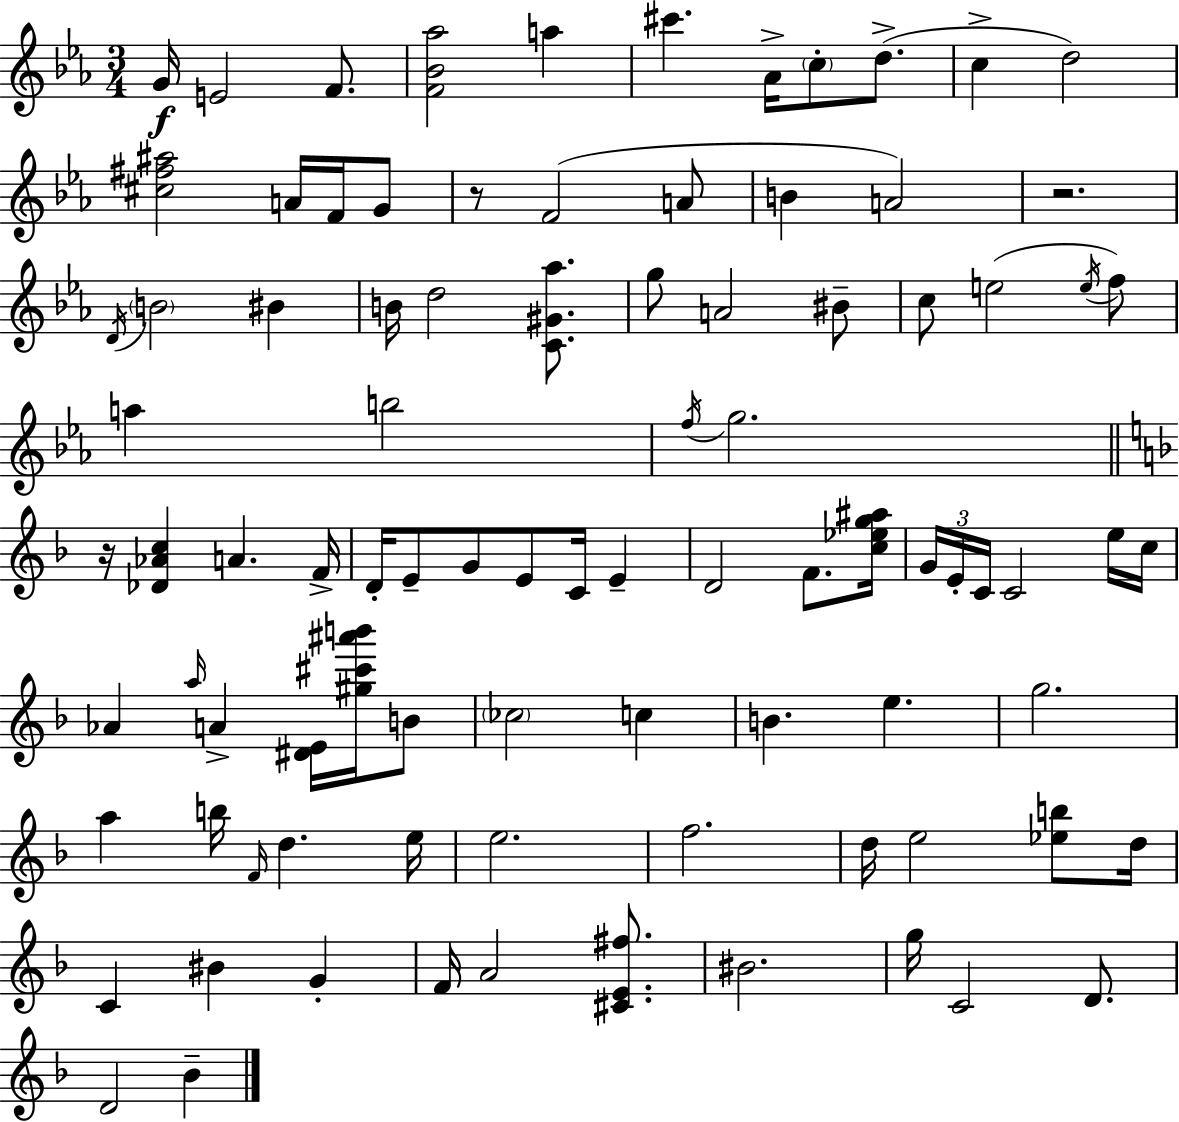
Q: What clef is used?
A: treble